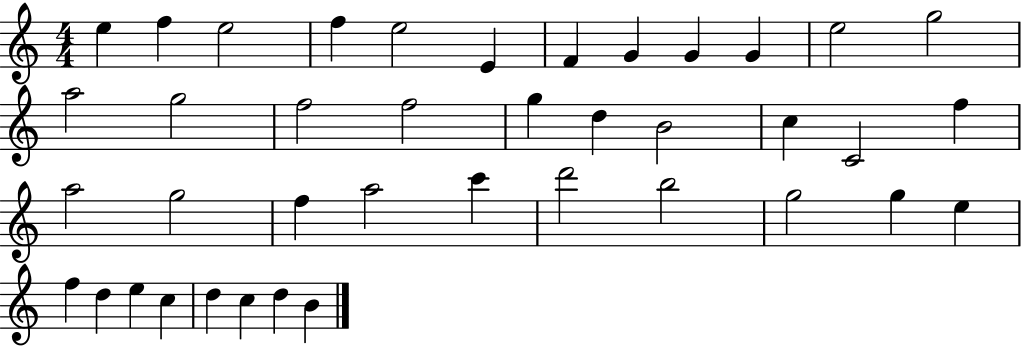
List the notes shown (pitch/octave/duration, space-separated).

E5/q F5/q E5/h F5/q E5/h E4/q F4/q G4/q G4/q G4/q E5/h G5/h A5/h G5/h F5/h F5/h G5/q D5/q B4/h C5/q C4/h F5/q A5/h G5/h F5/q A5/h C6/q D6/h B5/h G5/h G5/q E5/q F5/q D5/q E5/q C5/q D5/q C5/q D5/q B4/q